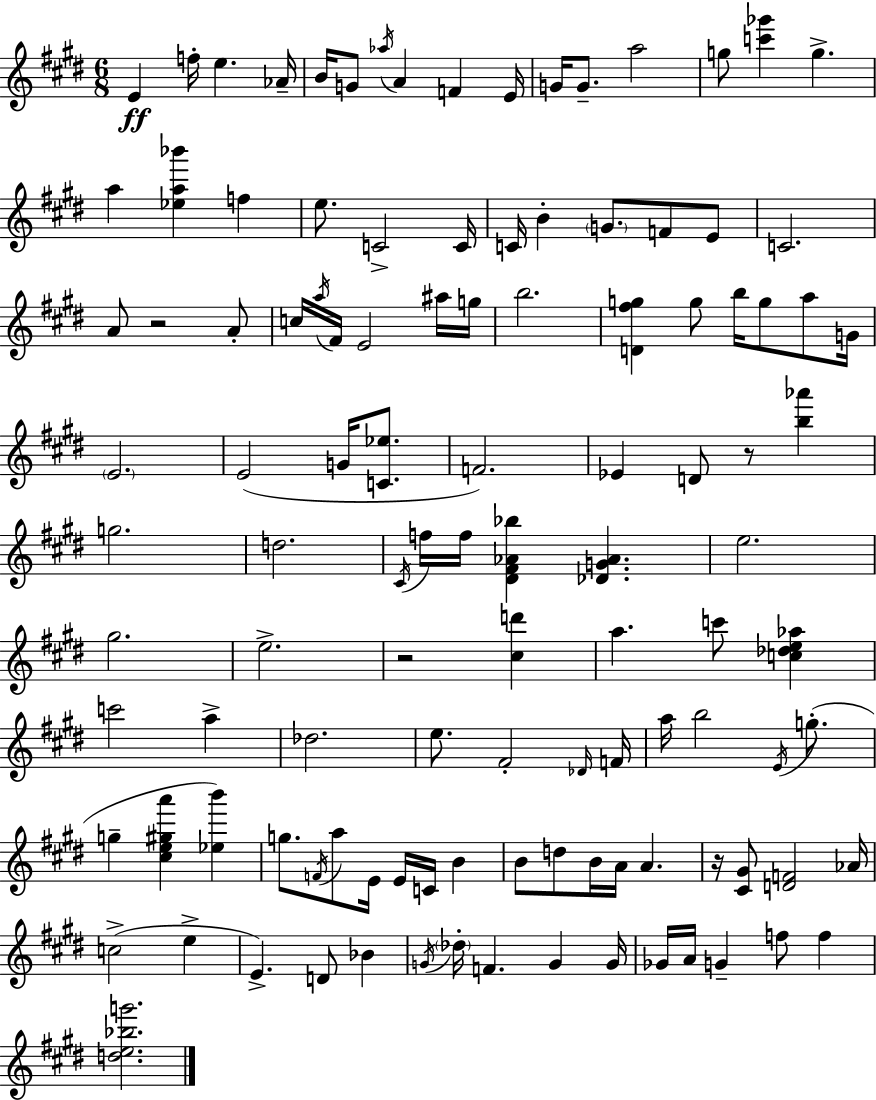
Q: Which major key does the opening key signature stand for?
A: E major